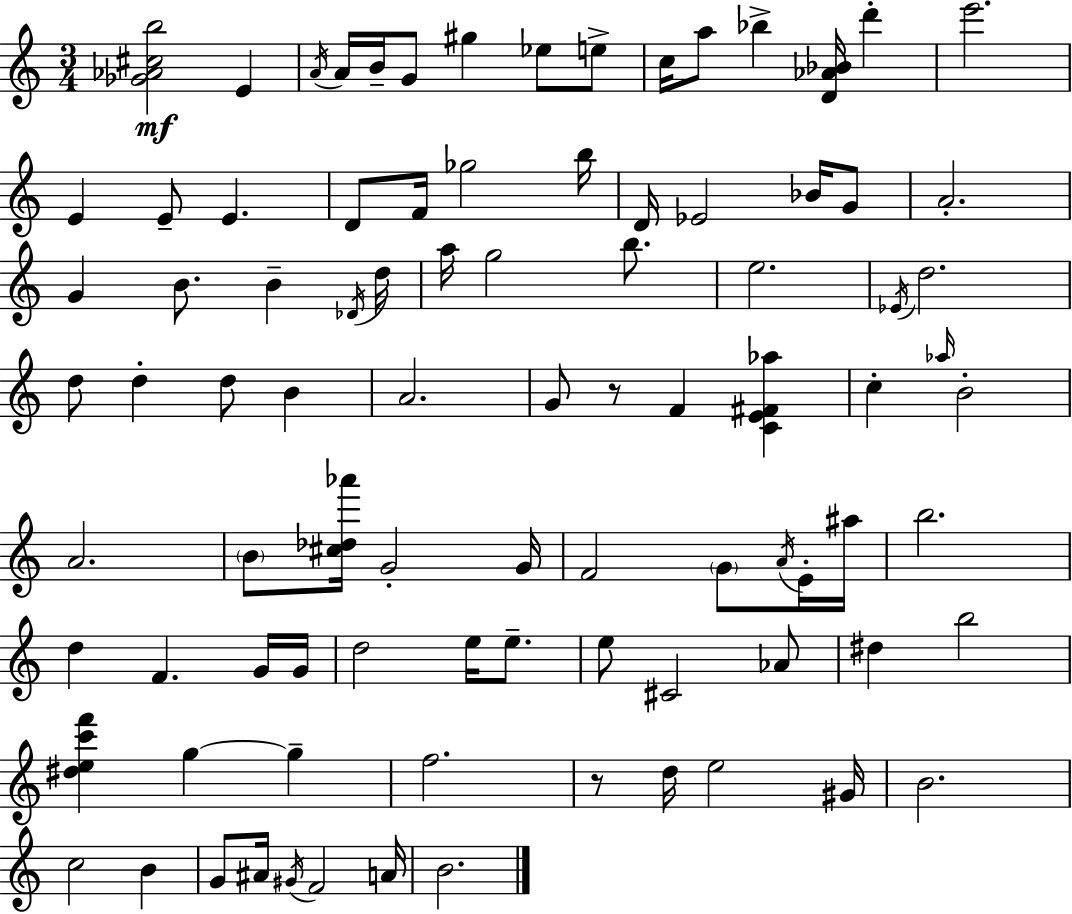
X:1
T:
M:3/4
L:1/8
K:Am
!mf![_G_A^cb]4 E2 | {/A/2} A/2 !tenuto!B/2 G ^g2 _e !accent!=e | c/2 a !accent!_b2 [D_A_B]/2 .d'2 | e'6 |
E2 !tenuto!E E3 | D F/2 _g4 b/2 | D/2 _E4 _B/2 G | .A6 |
G2 B3/2 !tenuto!B2 {/_D/2} =d/2 | a/2 g4 b3/2 | e6 | {/_E/2} d6 |
d .d2 d B2 | A6 | G z F2 [CE^F_a]2 | .c2 {_a/2} .B4 |
A6 | B [^c_d_a']/2 .G4 G/2 | F4 G {/A/2} .E/2 ^a/2 | b6 |
d2 F3 G/2 G/2 | d4 e/2 !tenuto!e3/2 | e ^C4 _A | ^d2 b4 |
[^dec'f']2 g2- !tenuto!g2 | f6 | z d/2 e4 ^G/2 | B6 |
c4 B2 | G ^A/2 {/^G/2} F4 =A/2 | B6 |]